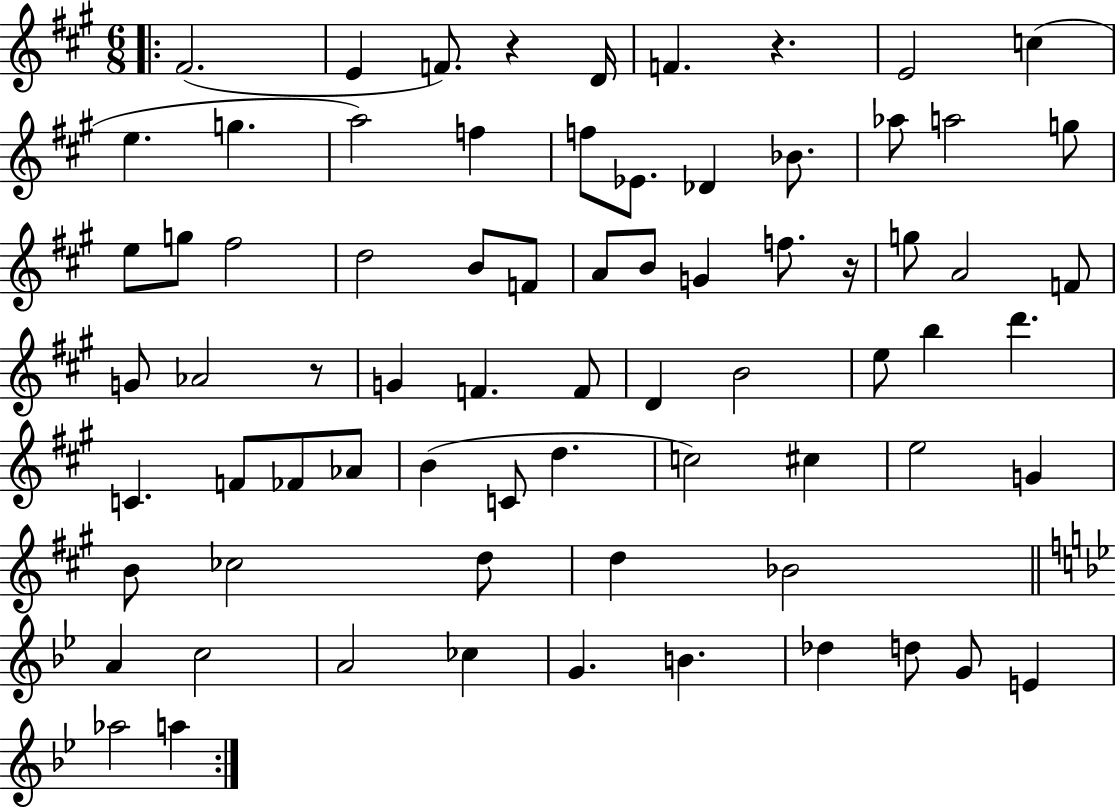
F#4/h. E4/q F4/e. R/q D4/s F4/q. R/q. E4/h C5/q E5/q. G5/q. A5/h F5/q F5/e Eb4/e. Db4/q Bb4/e. Ab5/e A5/h G5/e E5/e G5/e F#5/h D5/h B4/e F4/e A4/e B4/e G4/q F5/e. R/s G5/e A4/h F4/e G4/e Ab4/h R/e G4/q F4/q. F4/e D4/q B4/h E5/e B5/q D6/q. C4/q. F4/e Fb4/e Ab4/e B4/q C4/e D5/q. C5/h C#5/q E5/h G4/q B4/e Cb5/h D5/e D5/q Bb4/h A4/q C5/h A4/h Cb5/q G4/q. B4/q. Db5/q D5/e G4/e E4/q Ab5/h A5/q